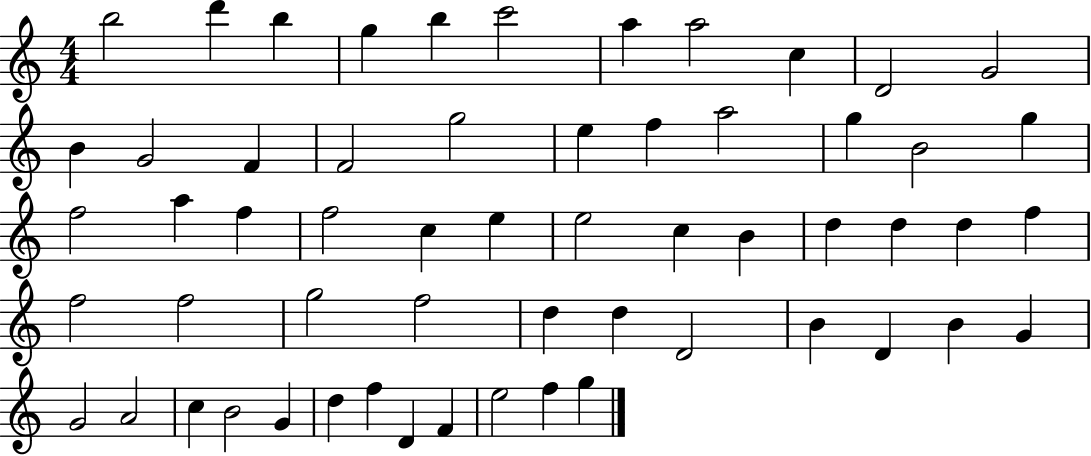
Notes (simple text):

B5/h D6/q B5/q G5/q B5/q C6/h A5/q A5/h C5/q D4/h G4/h B4/q G4/h F4/q F4/h G5/h E5/q F5/q A5/h G5/q B4/h G5/q F5/h A5/q F5/q F5/h C5/q E5/q E5/h C5/q B4/q D5/q D5/q D5/q F5/q F5/h F5/h G5/h F5/h D5/q D5/q D4/h B4/q D4/q B4/q G4/q G4/h A4/h C5/q B4/h G4/q D5/q F5/q D4/q F4/q E5/h F5/q G5/q